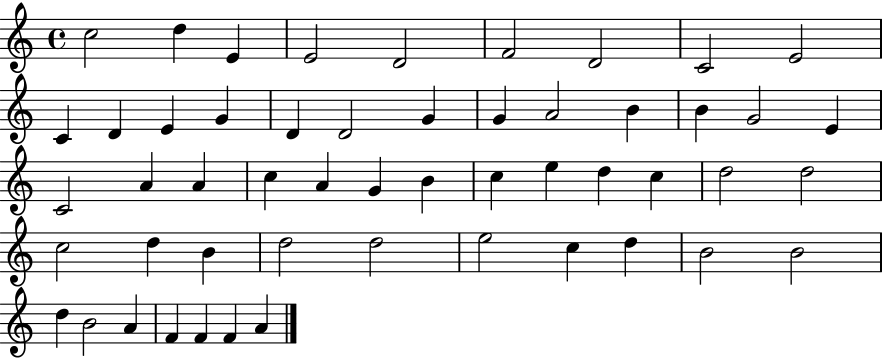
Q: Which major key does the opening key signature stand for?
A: C major